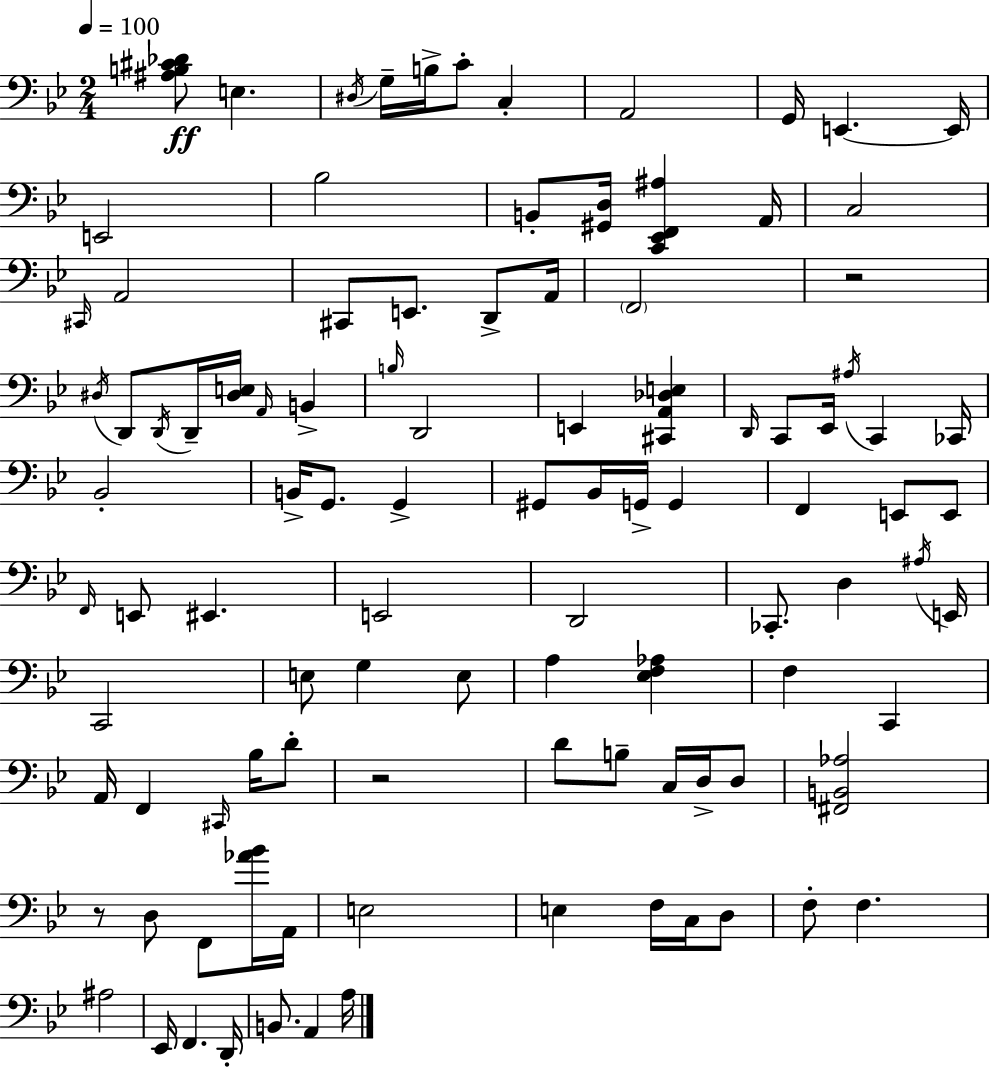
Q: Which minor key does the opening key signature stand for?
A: G minor